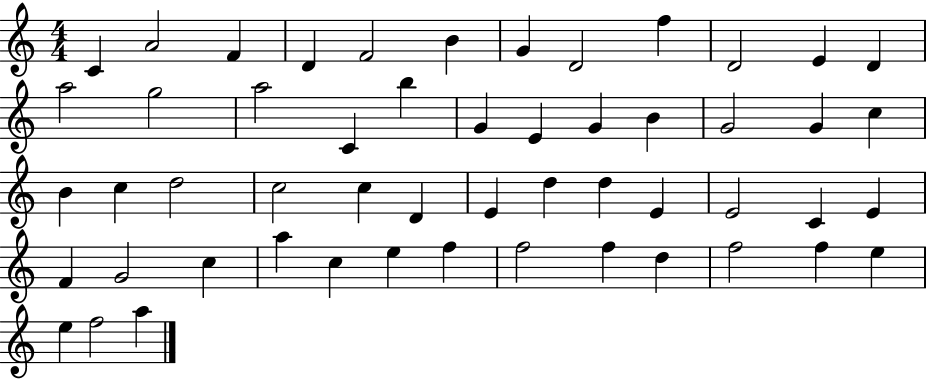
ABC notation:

X:1
T:
M:4/4
L:1/8
K:C
C2 A4 F2 | D2 F4 B2 | G2 D4 f2 | D4 E2 D2 |
a4 g4 | a4 C2 b2 | G2 E2 G2 B2 | G4 G2 c2 |
B2 c2 d4 | c4 c2 D2 | E2 d2 d2 E2 | E4 C2 E2 |
F2 G4 c2 | a2 c2 e2 f2 | f4 f2 d2 | f4 f2 e2 |
e2 f4 a2 |]